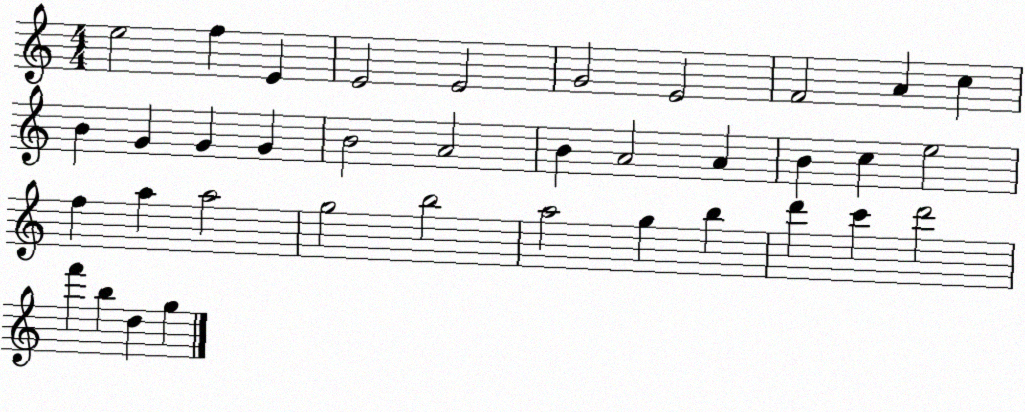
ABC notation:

X:1
T:
M:4/4
L:1/8
K:C
e4 f2 E2 | E4 E4 | G4 E4 | F4 A2 c2 |
B2 G2 G2 G2 | B4 A4 | B2 A4 A2 | B2 c2 e4 |
f2 a2 a4 | g4 b4 | a4 g2 b2 | d'2 c'2 d'4 |
f'2 b2 d2 g2 |]